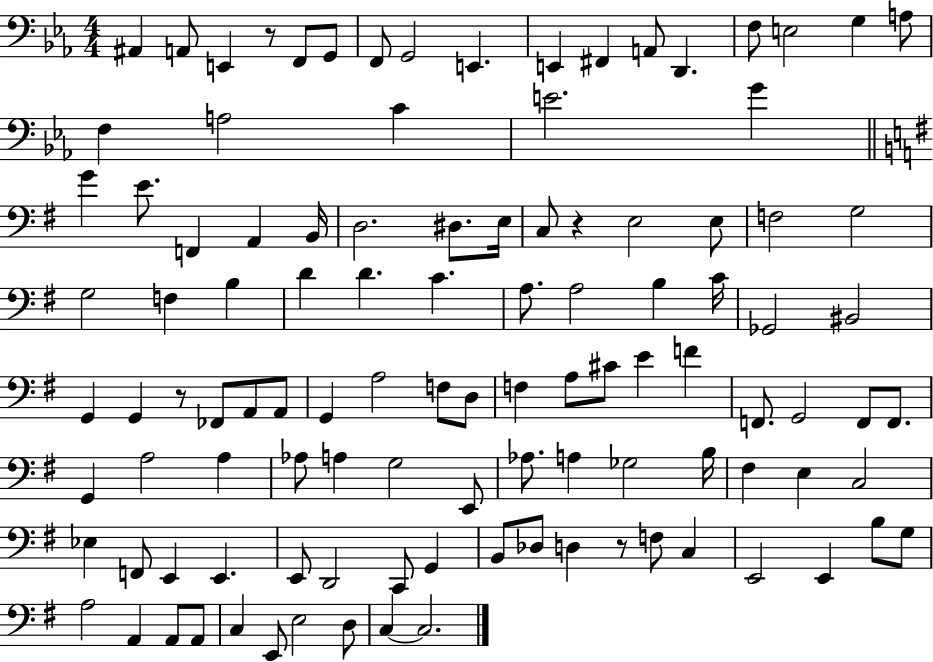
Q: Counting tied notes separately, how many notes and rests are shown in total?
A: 109